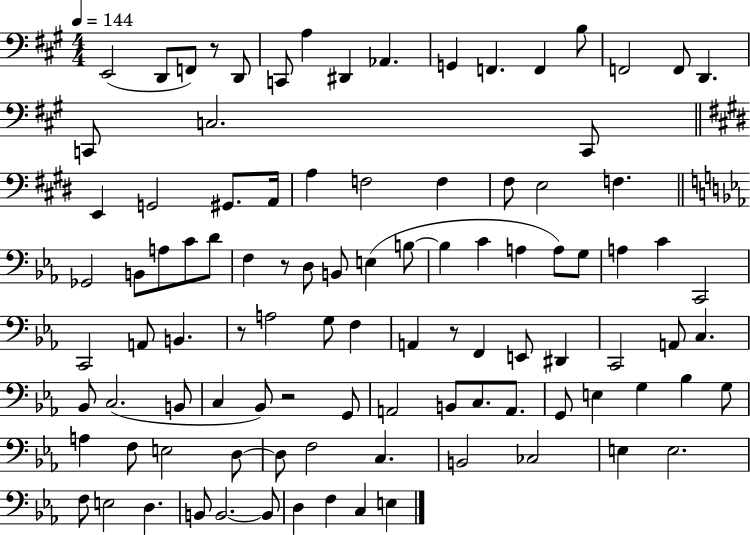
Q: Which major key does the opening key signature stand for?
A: A major